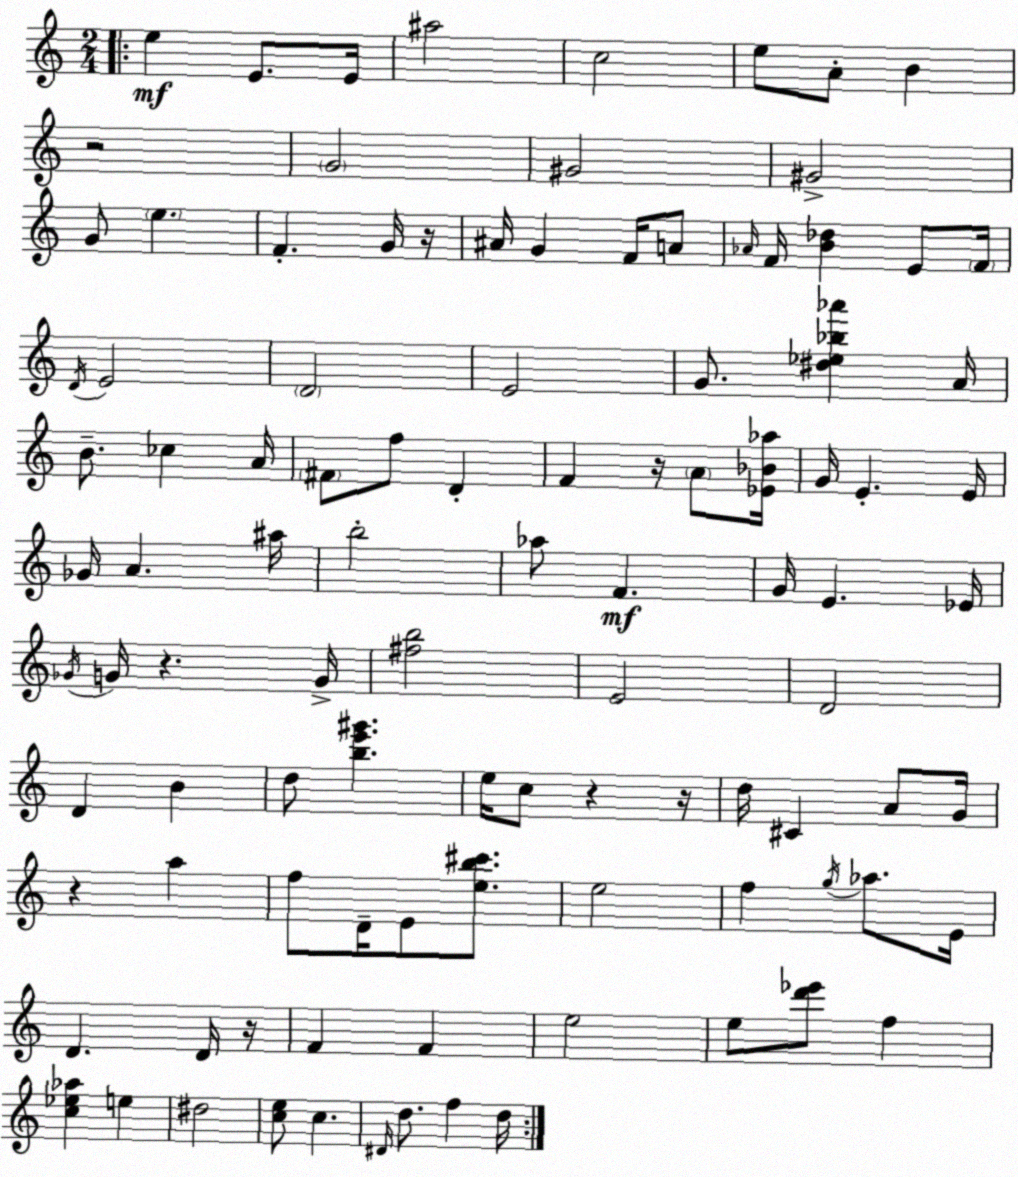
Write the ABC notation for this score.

X:1
T:
M:2/4
L:1/8
K:Am
|: !mf!e2 E3/2 E/2 | ^a4 | c4 | e .A B2 |
z4 | G4 | ^G4 | !accent!^G4 |
G e3 | .F3 G/2 z/2 | ^A/2 G2 F/2 =A | {_A/2} F/2 [B_d]2 E F/2 |
{/D/2} E4 | D4 | E4 | G3/2 [^d_e_b_a']2 =A/2 |
!tenuto!B3/2 _c2 A/2 | ^F =f .D2 | F2 z/2 A [_E_B_a]/2 | G/2 .E3 E/2 |
_G/2 A3 ^a/2 | .b4 | _a !mf!F3 | G/2 E3 _E/2 |
{/_G/2} =G/2 z3 !accent!=G/2 | [^fb]4 | E4 | D4 |
D2 B2 | d [be'^g']3 | e/2 c z2 z/2 | d/2 ^C2 A G/2 |
z2 a2 | f !tenuto!D/2 E [eb^c']3/2 | e4 | f2 {/g/2} _a3/2 E/2 |
D3 D/2 z/2 | F2 F2 | e4 | e [d'_e'] f2 |
[c_e_a]2 =e2 | ^d4 | [ce] c3 | {^D/2} =d3/2 f2 =d/2 :|